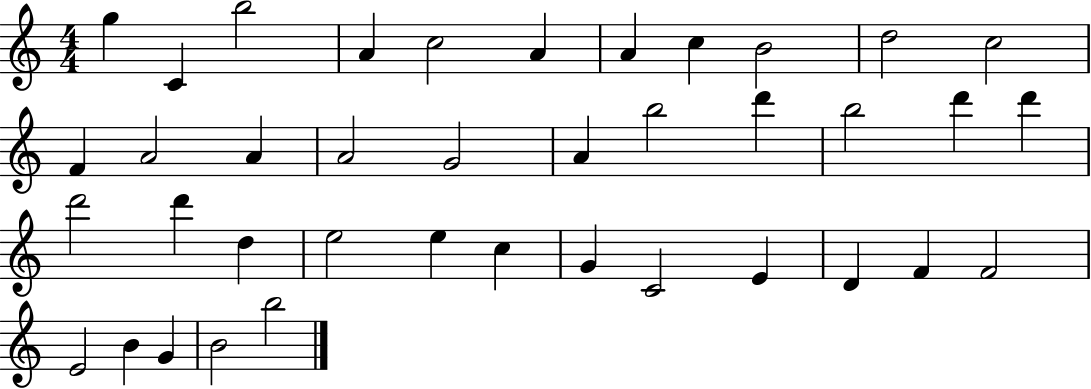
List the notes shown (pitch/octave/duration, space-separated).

G5/q C4/q B5/h A4/q C5/h A4/q A4/q C5/q B4/h D5/h C5/h F4/q A4/h A4/q A4/h G4/h A4/q B5/h D6/q B5/h D6/q D6/q D6/h D6/q D5/q E5/h E5/q C5/q G4/q C4/h E4/q D4/q F4/q F4/h E4/h B4/q G4/q B4/h B5/h